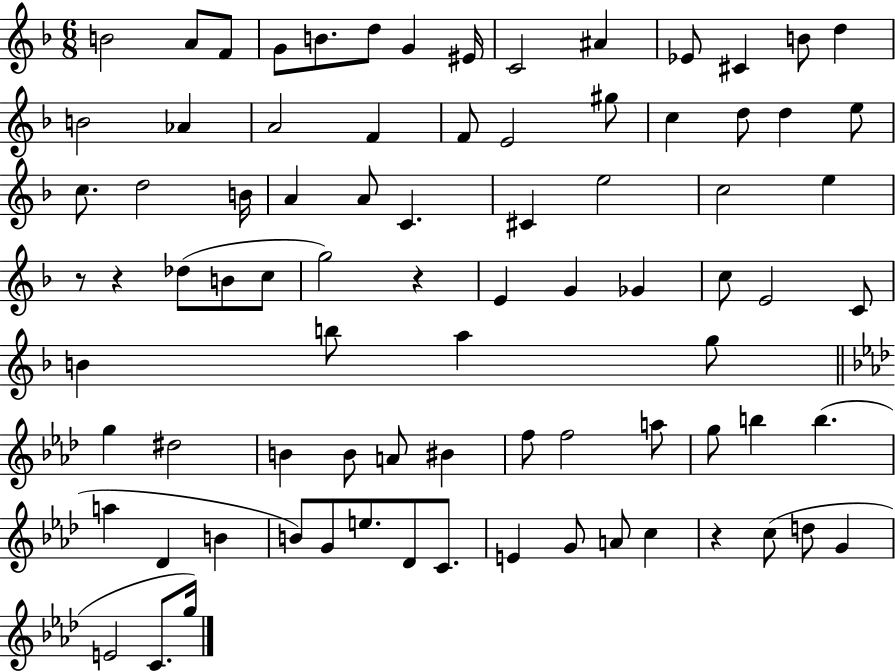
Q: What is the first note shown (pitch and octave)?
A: B4